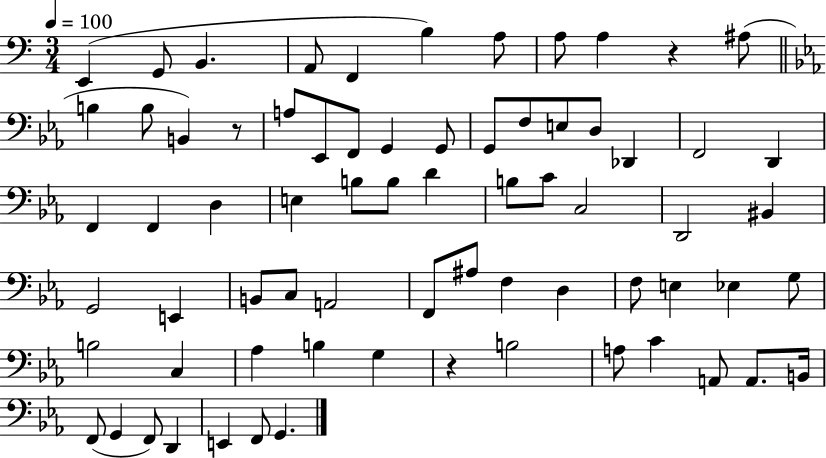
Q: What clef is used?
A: bass